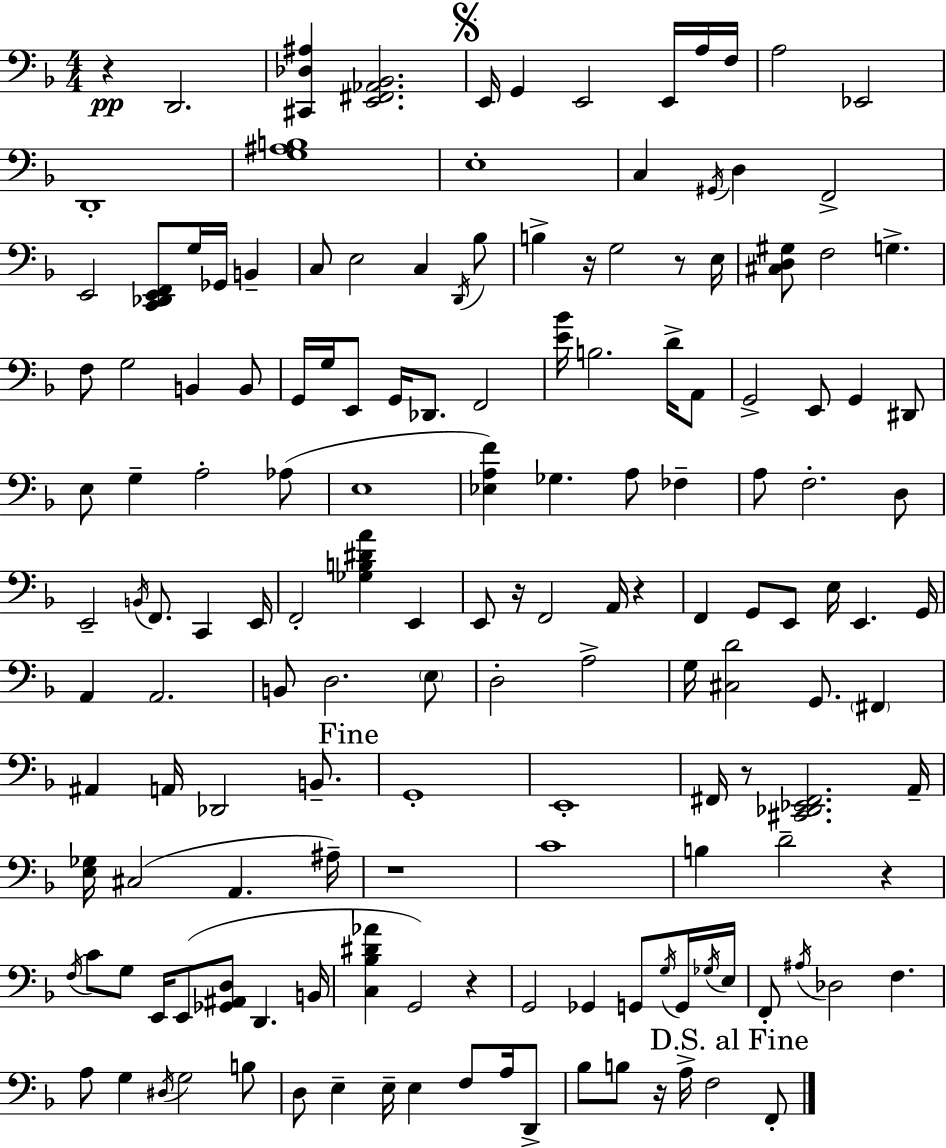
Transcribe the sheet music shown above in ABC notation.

X:1
T:
M:4/4
L:1/8
K:F clef=bass
!pp!z2 D,,6 | [^C,,_D,^A,]2 [E,,^F,,_A,,B,,]6 !segno!| E,,/2 G,,2 E,,4 E,,/2 A,/2 F,/2 | A,4 _E,,4 |
.D,,8 | [G,^A,=B,]8 | .E,8 | C,2 {/^G,,/2} D,2 !accent!F,,4 |
E,,4 [C,,_D,,E,,F,,] G,/2 _G,,/2 !tenuto!=B,,2 | C, E,4 C,2 {/D,,/2} B, | !accent!=B,2 z/2 G,4 z E,/2 | [^C,D,^G,] F,4 !accent!=G,3 |
F, G,4 =B,,2 =B,, | G,,/2 G,/2 E,, G,,/2 _D,,3/2 F,,4 | [EB]/2 =B,6 !accent!D/2 A,, | !accent!G,,4 E,, G,,2 ^D,, |
E, !tenuto!G,2 .A,4 (_A, | E,8 | [_E,A,F]2) _G,3 A, !tenuto!_F,2 | A, .F,6 D, |
!tenuto!E,,4 {/=B,,/2} F,,3/2 C,,2 E,,/2 | .F,,4 [_G,=B,^DA]2 E,,2 | E,, z/2 F,,4 A,,/2 z2 | F,,2 G,, E,, E,/2 E,,3 G,,/2 |
A,,2 A,,6 | =B,, D,6 E, | .D,4 !accent!A,4 | G,/2 [^C,D]4 G,,3/2 ^F,,2 |
^A,,2 =A,,/2 _D,,4 !tenuto!=B,,3/2 "^Fine"| .G,,8 | .E,,8 | ^F,,/2 z [^C,,_D,,_E,,^F,,]6 !tenuto!A,,/2 |
[E,_G,]/2 (^C,4 A,,3 !tenuto!^A,/2) | z8 | C8 | =B,2 !tenuto!D4 z2 |
{/F,/2} C G, E,,/2 (E,, [_G,,^A,,D,] D,,3 =B,,/2 | [C,B,^D_A]2 G,,4) z2 | G,,4 _G,,2 =G,, {/=G,/2} =G,,/2 {/_G,/2} E,/2 | .F,, {/^A,/2} _D,4 F,3 |
A, G,2 {/^D,/2} G,4 =B, | D, !tenuto!E,2 !tenuto!E,/2 E,2 F, A,/2 !accent!D,, | B, =B, z/2 !accent!A,/2 F,4 .F,, "^D.S. al Fine"|]